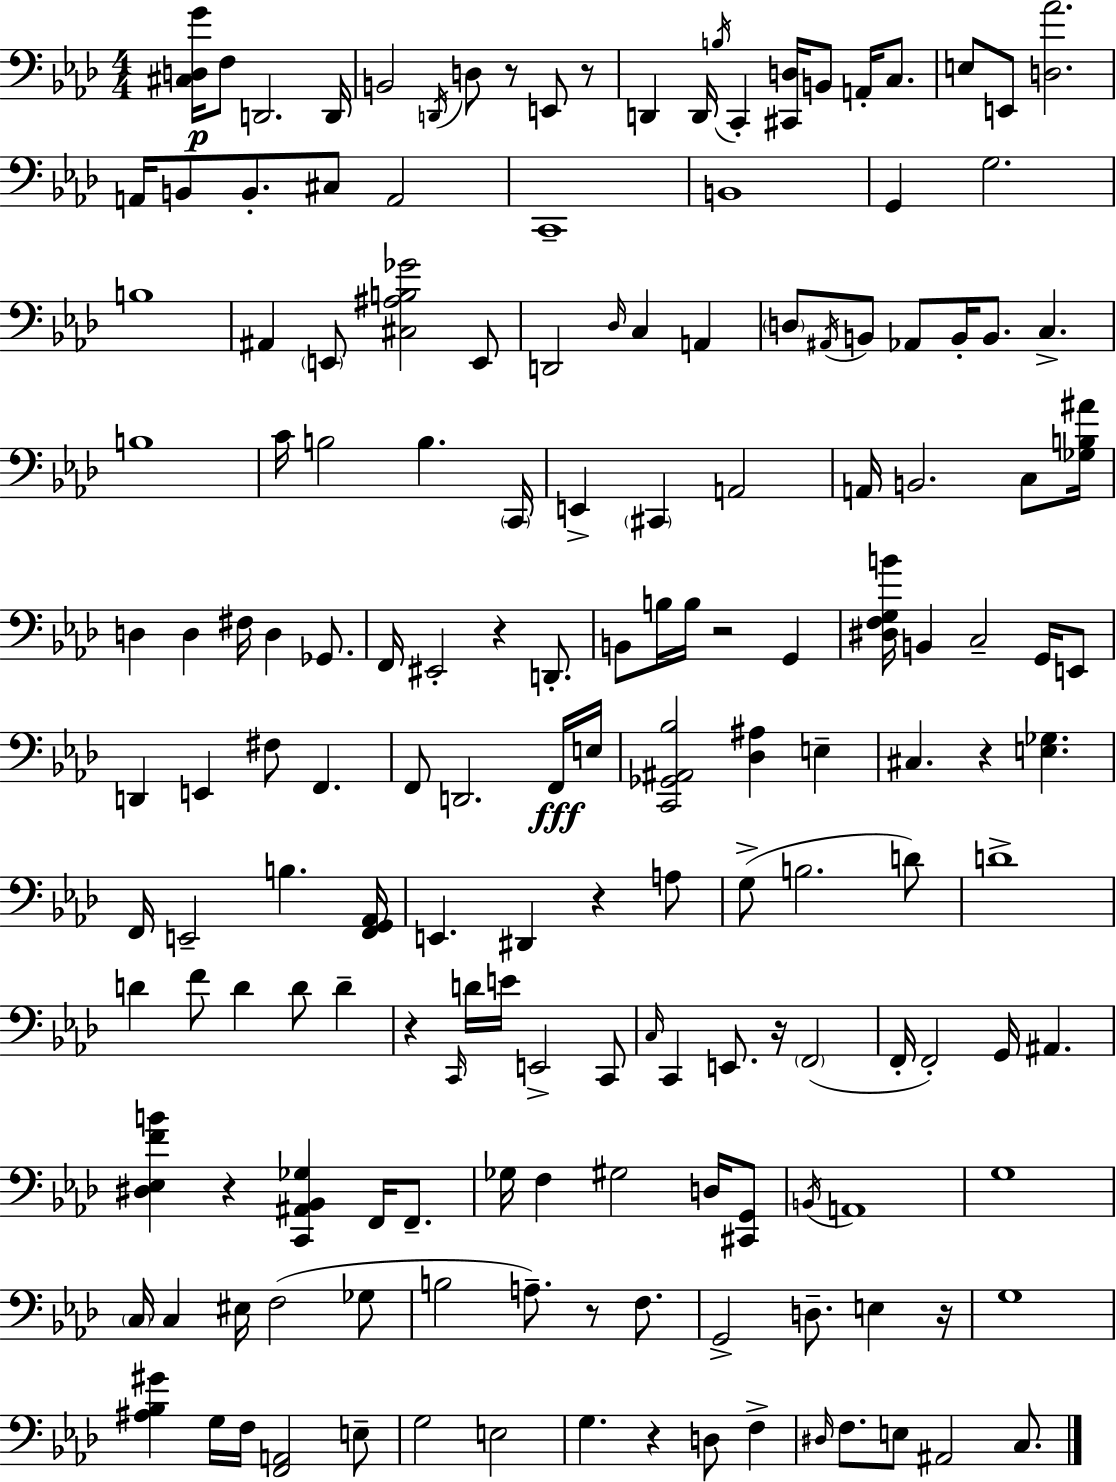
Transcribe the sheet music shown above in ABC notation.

X:1
T:
M:4/4
L:1/8
K:Ab clef=bass
!p![^C,=D,G]/2 F, =D,,6 =D,,/2 | =B,,4 {/=D,,/2} =D, z =E,, z | =D,,2 =D,,/2 {/=B,/2} .C,,2 [^C,,=D,]/2 =B,, .=A,,/2 =C,3/2 | =E, =E,, [=D,A]6 |
=A,,/2 =B,, .=B,,3/2 ^C, =A,,4 | !tenuto!C,,8 | =B,,8 | G,,2 G,6 |
=B,8 | ^A,,2 =E,, [^C,^A,=B,_G]4 =E,, | =D,,4 {_D,/2} C,2 =A,,2 | =D, {/^A,,/2} =B,, _A,, .=B,,/2 =B,,3/2 !accent!C,3 |
=B,8 | C/2 =B,4 =B,3 C,,/2 | !accent!=E,,2 ^C,,2 =A,,4 | =A,,/2 =B,,6 C, [_G,=B,^A]/2 |
=D,2 =D,2 ^F,/2 =D,2 _G,,3/2 | F,,/2 .^E,,4 z2 .=D,,3/2 | =B,, =B,/2 =B,/2 z4 G,,2 | [^D,F,G,=B]/2 =B,,2 !tenuto!C,4 G,,/2 =E,, |
=D,,2 =E,,2 ^F, =F,,3 | F,, =D,,6 !fff!F,,/2 =E,/2 | [C,,_G,,^A,,B,]4 [D,^A,]2 !tenuto!=E,2 | ^C,3 z2 [=E,_G,]3 |
F,,/2 !tenuto!=E,,4 =B,3 [F,,G,,A,,]/2 | =E,,3 ^D,,2 z2 =A, | (!accent!G, =B,6 =D) | !accent!=D8 |
=D2 F =D2 =D !tenuto!=D2 | z2 {C,,/2} =D/2 =E/2 !accent!=E,,4 C,, | {C,/2} C,,2 =E,,3/2 z/2 (F,,4 | .F,,/2 .F,,4) G,,/2 ^A,,3 |
[^D,E,F=B]2 z2 [C,,^A,,_B,,_G,]2 F,,/2 !tenuto!F,,3/2 | _G,/2 F,2 ^G,4 =D,/2 [^C,,=G,,] | {/=B,,/2} =A,,8 | G,8 |
C,/2 C,2 ^E,/2 (F,4 _G, | =B,4 !tenuto!=A,3/2) z F,3/2 | !accent!G,,4 !tenuto!=D,3/2 =E,2 z/2 | G,8 |
[^A,B,^G]2 =G,/2 F,/2 [F,,=A,,]4 !tenuto!=E, | G,4 =E,4 | G,3 z2 =D, !accent!F,2 | {^D,/2} F,3/2 =E, ^A,,4 C,3/2 |]